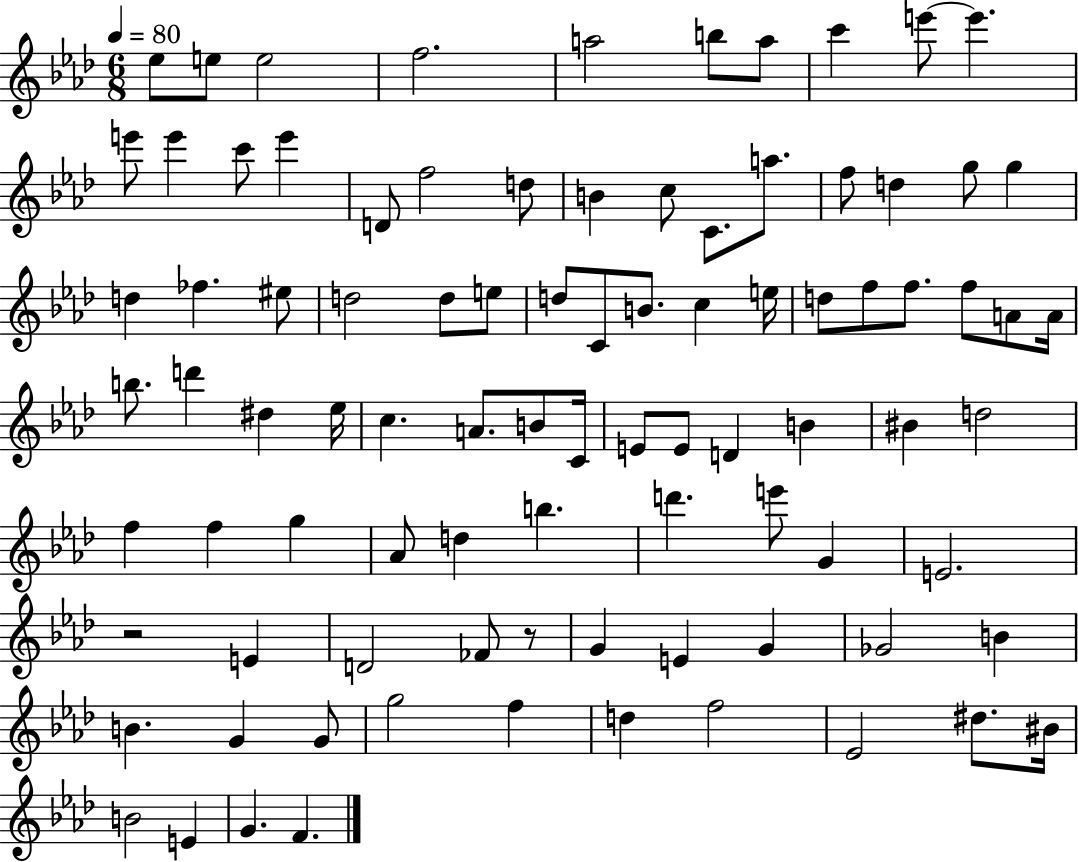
Eb5/e E5/e E5/h F5/h. A5/h B5/e A5/e C6/q E6/e E6/q. E6/e E6/q C6/e E6/q D4/e F5/h D5/e B4/q C5/e C4/e. A5/e. F5/e D5/q G5/e G5/q D5/q Fb5/q. E#5/e D5/h D5/e E5/e D5/e C4/e B4/e. C5/q E5/s D5/e F5/e F5/e. F5/e A4/e A4/s B5/e. D6/q D#5/q Eb5/s C5/q. A4/e. B4/e C4/s E4/e E4/e D4/q B4/q B#4/q D5/h F5/q F5/q G5/q Ab4/e D5/q B5/q. D6/q. E6/e G4/q E4/h. R/h E4/q D4/h Fb4/e R/e G4/q E4/q G4/q Gb4/h B4/q B4/q. G4/q G4/e G5/h F5/q D5/q F5/h Eb4/h D#5/e. B#4/s B4/h E4/q G4/q. F4/q.